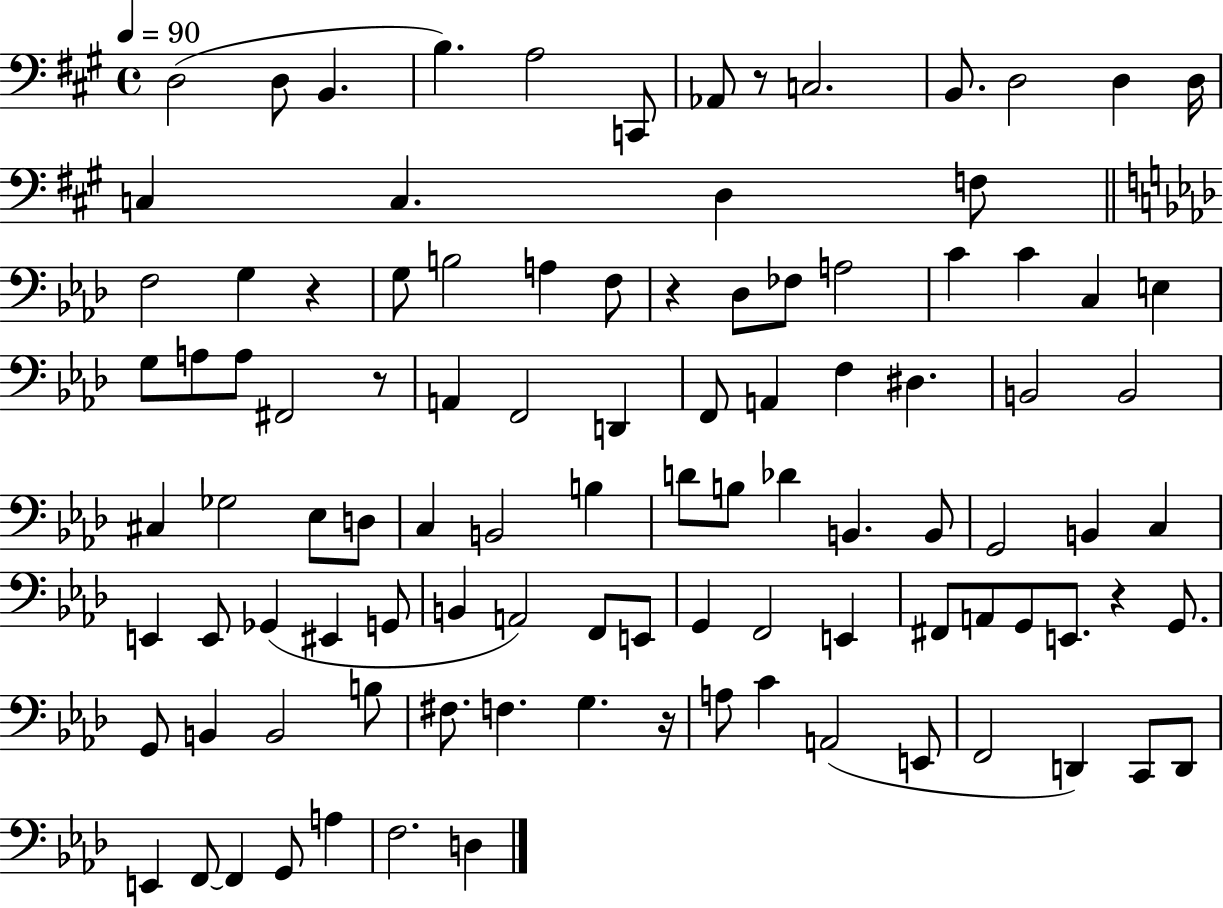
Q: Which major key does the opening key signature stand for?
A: A major